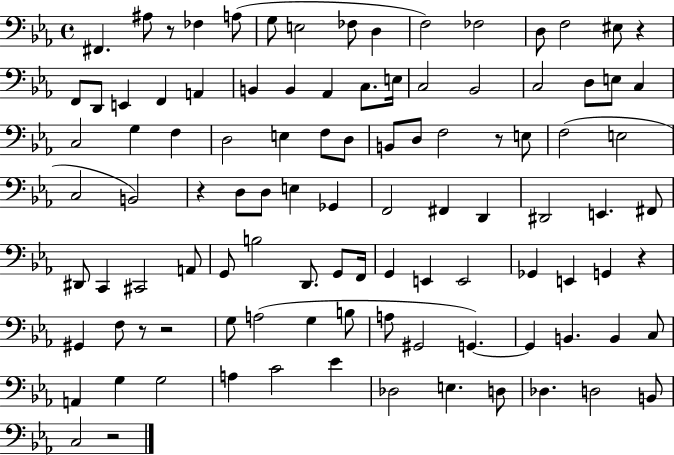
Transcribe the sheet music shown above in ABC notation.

X:1
T:
M:C
L:1/8
K:Eb clef=bass
^F,,3 ^A, z _F,2 (=A, | G, =E,4 _F, D,2 | F,4) _F,4 | D, F,4 ^E, z2 |
F,, D,, =E,,2 F,,2 =A,,2 | =B,,2 =B,,2 A,,2 C,3/2 =E,/2 | C,4 B,,4 | C,4 D, =E, C,2 |
C,4 G,2 F,2 | D,4 =E,2 F, D, | =B,, D, F,4 z =E, | (F,4 =E,4 |
C,4 =B,,4) | z2 D, D, =E,2 _G,,2 | F,,4 ^F,,2 D,,2 | ^D,,4 =E,,3 ^F,, |
^D,, C,,2 ^C,,4 =A,, | G,, =B,4 D,,3/2 G,, F,,/2 | G,,2 =E,,2 =E,,4 | _G,,2 =E,,2 =G,,2 z2 |
^G,,2 F, z z4 | G, (=A,4 G,2 =B, | =A, ^G,,4 =G,,3-) | G,,2 =B,,3 =B,,2 C, |
=A,,2 G,2 G,4 | =A,2 C4 E2 | _D,4 =E,3 =D, | _D,3 =D,4 =B,, |
C,4 z4 |]